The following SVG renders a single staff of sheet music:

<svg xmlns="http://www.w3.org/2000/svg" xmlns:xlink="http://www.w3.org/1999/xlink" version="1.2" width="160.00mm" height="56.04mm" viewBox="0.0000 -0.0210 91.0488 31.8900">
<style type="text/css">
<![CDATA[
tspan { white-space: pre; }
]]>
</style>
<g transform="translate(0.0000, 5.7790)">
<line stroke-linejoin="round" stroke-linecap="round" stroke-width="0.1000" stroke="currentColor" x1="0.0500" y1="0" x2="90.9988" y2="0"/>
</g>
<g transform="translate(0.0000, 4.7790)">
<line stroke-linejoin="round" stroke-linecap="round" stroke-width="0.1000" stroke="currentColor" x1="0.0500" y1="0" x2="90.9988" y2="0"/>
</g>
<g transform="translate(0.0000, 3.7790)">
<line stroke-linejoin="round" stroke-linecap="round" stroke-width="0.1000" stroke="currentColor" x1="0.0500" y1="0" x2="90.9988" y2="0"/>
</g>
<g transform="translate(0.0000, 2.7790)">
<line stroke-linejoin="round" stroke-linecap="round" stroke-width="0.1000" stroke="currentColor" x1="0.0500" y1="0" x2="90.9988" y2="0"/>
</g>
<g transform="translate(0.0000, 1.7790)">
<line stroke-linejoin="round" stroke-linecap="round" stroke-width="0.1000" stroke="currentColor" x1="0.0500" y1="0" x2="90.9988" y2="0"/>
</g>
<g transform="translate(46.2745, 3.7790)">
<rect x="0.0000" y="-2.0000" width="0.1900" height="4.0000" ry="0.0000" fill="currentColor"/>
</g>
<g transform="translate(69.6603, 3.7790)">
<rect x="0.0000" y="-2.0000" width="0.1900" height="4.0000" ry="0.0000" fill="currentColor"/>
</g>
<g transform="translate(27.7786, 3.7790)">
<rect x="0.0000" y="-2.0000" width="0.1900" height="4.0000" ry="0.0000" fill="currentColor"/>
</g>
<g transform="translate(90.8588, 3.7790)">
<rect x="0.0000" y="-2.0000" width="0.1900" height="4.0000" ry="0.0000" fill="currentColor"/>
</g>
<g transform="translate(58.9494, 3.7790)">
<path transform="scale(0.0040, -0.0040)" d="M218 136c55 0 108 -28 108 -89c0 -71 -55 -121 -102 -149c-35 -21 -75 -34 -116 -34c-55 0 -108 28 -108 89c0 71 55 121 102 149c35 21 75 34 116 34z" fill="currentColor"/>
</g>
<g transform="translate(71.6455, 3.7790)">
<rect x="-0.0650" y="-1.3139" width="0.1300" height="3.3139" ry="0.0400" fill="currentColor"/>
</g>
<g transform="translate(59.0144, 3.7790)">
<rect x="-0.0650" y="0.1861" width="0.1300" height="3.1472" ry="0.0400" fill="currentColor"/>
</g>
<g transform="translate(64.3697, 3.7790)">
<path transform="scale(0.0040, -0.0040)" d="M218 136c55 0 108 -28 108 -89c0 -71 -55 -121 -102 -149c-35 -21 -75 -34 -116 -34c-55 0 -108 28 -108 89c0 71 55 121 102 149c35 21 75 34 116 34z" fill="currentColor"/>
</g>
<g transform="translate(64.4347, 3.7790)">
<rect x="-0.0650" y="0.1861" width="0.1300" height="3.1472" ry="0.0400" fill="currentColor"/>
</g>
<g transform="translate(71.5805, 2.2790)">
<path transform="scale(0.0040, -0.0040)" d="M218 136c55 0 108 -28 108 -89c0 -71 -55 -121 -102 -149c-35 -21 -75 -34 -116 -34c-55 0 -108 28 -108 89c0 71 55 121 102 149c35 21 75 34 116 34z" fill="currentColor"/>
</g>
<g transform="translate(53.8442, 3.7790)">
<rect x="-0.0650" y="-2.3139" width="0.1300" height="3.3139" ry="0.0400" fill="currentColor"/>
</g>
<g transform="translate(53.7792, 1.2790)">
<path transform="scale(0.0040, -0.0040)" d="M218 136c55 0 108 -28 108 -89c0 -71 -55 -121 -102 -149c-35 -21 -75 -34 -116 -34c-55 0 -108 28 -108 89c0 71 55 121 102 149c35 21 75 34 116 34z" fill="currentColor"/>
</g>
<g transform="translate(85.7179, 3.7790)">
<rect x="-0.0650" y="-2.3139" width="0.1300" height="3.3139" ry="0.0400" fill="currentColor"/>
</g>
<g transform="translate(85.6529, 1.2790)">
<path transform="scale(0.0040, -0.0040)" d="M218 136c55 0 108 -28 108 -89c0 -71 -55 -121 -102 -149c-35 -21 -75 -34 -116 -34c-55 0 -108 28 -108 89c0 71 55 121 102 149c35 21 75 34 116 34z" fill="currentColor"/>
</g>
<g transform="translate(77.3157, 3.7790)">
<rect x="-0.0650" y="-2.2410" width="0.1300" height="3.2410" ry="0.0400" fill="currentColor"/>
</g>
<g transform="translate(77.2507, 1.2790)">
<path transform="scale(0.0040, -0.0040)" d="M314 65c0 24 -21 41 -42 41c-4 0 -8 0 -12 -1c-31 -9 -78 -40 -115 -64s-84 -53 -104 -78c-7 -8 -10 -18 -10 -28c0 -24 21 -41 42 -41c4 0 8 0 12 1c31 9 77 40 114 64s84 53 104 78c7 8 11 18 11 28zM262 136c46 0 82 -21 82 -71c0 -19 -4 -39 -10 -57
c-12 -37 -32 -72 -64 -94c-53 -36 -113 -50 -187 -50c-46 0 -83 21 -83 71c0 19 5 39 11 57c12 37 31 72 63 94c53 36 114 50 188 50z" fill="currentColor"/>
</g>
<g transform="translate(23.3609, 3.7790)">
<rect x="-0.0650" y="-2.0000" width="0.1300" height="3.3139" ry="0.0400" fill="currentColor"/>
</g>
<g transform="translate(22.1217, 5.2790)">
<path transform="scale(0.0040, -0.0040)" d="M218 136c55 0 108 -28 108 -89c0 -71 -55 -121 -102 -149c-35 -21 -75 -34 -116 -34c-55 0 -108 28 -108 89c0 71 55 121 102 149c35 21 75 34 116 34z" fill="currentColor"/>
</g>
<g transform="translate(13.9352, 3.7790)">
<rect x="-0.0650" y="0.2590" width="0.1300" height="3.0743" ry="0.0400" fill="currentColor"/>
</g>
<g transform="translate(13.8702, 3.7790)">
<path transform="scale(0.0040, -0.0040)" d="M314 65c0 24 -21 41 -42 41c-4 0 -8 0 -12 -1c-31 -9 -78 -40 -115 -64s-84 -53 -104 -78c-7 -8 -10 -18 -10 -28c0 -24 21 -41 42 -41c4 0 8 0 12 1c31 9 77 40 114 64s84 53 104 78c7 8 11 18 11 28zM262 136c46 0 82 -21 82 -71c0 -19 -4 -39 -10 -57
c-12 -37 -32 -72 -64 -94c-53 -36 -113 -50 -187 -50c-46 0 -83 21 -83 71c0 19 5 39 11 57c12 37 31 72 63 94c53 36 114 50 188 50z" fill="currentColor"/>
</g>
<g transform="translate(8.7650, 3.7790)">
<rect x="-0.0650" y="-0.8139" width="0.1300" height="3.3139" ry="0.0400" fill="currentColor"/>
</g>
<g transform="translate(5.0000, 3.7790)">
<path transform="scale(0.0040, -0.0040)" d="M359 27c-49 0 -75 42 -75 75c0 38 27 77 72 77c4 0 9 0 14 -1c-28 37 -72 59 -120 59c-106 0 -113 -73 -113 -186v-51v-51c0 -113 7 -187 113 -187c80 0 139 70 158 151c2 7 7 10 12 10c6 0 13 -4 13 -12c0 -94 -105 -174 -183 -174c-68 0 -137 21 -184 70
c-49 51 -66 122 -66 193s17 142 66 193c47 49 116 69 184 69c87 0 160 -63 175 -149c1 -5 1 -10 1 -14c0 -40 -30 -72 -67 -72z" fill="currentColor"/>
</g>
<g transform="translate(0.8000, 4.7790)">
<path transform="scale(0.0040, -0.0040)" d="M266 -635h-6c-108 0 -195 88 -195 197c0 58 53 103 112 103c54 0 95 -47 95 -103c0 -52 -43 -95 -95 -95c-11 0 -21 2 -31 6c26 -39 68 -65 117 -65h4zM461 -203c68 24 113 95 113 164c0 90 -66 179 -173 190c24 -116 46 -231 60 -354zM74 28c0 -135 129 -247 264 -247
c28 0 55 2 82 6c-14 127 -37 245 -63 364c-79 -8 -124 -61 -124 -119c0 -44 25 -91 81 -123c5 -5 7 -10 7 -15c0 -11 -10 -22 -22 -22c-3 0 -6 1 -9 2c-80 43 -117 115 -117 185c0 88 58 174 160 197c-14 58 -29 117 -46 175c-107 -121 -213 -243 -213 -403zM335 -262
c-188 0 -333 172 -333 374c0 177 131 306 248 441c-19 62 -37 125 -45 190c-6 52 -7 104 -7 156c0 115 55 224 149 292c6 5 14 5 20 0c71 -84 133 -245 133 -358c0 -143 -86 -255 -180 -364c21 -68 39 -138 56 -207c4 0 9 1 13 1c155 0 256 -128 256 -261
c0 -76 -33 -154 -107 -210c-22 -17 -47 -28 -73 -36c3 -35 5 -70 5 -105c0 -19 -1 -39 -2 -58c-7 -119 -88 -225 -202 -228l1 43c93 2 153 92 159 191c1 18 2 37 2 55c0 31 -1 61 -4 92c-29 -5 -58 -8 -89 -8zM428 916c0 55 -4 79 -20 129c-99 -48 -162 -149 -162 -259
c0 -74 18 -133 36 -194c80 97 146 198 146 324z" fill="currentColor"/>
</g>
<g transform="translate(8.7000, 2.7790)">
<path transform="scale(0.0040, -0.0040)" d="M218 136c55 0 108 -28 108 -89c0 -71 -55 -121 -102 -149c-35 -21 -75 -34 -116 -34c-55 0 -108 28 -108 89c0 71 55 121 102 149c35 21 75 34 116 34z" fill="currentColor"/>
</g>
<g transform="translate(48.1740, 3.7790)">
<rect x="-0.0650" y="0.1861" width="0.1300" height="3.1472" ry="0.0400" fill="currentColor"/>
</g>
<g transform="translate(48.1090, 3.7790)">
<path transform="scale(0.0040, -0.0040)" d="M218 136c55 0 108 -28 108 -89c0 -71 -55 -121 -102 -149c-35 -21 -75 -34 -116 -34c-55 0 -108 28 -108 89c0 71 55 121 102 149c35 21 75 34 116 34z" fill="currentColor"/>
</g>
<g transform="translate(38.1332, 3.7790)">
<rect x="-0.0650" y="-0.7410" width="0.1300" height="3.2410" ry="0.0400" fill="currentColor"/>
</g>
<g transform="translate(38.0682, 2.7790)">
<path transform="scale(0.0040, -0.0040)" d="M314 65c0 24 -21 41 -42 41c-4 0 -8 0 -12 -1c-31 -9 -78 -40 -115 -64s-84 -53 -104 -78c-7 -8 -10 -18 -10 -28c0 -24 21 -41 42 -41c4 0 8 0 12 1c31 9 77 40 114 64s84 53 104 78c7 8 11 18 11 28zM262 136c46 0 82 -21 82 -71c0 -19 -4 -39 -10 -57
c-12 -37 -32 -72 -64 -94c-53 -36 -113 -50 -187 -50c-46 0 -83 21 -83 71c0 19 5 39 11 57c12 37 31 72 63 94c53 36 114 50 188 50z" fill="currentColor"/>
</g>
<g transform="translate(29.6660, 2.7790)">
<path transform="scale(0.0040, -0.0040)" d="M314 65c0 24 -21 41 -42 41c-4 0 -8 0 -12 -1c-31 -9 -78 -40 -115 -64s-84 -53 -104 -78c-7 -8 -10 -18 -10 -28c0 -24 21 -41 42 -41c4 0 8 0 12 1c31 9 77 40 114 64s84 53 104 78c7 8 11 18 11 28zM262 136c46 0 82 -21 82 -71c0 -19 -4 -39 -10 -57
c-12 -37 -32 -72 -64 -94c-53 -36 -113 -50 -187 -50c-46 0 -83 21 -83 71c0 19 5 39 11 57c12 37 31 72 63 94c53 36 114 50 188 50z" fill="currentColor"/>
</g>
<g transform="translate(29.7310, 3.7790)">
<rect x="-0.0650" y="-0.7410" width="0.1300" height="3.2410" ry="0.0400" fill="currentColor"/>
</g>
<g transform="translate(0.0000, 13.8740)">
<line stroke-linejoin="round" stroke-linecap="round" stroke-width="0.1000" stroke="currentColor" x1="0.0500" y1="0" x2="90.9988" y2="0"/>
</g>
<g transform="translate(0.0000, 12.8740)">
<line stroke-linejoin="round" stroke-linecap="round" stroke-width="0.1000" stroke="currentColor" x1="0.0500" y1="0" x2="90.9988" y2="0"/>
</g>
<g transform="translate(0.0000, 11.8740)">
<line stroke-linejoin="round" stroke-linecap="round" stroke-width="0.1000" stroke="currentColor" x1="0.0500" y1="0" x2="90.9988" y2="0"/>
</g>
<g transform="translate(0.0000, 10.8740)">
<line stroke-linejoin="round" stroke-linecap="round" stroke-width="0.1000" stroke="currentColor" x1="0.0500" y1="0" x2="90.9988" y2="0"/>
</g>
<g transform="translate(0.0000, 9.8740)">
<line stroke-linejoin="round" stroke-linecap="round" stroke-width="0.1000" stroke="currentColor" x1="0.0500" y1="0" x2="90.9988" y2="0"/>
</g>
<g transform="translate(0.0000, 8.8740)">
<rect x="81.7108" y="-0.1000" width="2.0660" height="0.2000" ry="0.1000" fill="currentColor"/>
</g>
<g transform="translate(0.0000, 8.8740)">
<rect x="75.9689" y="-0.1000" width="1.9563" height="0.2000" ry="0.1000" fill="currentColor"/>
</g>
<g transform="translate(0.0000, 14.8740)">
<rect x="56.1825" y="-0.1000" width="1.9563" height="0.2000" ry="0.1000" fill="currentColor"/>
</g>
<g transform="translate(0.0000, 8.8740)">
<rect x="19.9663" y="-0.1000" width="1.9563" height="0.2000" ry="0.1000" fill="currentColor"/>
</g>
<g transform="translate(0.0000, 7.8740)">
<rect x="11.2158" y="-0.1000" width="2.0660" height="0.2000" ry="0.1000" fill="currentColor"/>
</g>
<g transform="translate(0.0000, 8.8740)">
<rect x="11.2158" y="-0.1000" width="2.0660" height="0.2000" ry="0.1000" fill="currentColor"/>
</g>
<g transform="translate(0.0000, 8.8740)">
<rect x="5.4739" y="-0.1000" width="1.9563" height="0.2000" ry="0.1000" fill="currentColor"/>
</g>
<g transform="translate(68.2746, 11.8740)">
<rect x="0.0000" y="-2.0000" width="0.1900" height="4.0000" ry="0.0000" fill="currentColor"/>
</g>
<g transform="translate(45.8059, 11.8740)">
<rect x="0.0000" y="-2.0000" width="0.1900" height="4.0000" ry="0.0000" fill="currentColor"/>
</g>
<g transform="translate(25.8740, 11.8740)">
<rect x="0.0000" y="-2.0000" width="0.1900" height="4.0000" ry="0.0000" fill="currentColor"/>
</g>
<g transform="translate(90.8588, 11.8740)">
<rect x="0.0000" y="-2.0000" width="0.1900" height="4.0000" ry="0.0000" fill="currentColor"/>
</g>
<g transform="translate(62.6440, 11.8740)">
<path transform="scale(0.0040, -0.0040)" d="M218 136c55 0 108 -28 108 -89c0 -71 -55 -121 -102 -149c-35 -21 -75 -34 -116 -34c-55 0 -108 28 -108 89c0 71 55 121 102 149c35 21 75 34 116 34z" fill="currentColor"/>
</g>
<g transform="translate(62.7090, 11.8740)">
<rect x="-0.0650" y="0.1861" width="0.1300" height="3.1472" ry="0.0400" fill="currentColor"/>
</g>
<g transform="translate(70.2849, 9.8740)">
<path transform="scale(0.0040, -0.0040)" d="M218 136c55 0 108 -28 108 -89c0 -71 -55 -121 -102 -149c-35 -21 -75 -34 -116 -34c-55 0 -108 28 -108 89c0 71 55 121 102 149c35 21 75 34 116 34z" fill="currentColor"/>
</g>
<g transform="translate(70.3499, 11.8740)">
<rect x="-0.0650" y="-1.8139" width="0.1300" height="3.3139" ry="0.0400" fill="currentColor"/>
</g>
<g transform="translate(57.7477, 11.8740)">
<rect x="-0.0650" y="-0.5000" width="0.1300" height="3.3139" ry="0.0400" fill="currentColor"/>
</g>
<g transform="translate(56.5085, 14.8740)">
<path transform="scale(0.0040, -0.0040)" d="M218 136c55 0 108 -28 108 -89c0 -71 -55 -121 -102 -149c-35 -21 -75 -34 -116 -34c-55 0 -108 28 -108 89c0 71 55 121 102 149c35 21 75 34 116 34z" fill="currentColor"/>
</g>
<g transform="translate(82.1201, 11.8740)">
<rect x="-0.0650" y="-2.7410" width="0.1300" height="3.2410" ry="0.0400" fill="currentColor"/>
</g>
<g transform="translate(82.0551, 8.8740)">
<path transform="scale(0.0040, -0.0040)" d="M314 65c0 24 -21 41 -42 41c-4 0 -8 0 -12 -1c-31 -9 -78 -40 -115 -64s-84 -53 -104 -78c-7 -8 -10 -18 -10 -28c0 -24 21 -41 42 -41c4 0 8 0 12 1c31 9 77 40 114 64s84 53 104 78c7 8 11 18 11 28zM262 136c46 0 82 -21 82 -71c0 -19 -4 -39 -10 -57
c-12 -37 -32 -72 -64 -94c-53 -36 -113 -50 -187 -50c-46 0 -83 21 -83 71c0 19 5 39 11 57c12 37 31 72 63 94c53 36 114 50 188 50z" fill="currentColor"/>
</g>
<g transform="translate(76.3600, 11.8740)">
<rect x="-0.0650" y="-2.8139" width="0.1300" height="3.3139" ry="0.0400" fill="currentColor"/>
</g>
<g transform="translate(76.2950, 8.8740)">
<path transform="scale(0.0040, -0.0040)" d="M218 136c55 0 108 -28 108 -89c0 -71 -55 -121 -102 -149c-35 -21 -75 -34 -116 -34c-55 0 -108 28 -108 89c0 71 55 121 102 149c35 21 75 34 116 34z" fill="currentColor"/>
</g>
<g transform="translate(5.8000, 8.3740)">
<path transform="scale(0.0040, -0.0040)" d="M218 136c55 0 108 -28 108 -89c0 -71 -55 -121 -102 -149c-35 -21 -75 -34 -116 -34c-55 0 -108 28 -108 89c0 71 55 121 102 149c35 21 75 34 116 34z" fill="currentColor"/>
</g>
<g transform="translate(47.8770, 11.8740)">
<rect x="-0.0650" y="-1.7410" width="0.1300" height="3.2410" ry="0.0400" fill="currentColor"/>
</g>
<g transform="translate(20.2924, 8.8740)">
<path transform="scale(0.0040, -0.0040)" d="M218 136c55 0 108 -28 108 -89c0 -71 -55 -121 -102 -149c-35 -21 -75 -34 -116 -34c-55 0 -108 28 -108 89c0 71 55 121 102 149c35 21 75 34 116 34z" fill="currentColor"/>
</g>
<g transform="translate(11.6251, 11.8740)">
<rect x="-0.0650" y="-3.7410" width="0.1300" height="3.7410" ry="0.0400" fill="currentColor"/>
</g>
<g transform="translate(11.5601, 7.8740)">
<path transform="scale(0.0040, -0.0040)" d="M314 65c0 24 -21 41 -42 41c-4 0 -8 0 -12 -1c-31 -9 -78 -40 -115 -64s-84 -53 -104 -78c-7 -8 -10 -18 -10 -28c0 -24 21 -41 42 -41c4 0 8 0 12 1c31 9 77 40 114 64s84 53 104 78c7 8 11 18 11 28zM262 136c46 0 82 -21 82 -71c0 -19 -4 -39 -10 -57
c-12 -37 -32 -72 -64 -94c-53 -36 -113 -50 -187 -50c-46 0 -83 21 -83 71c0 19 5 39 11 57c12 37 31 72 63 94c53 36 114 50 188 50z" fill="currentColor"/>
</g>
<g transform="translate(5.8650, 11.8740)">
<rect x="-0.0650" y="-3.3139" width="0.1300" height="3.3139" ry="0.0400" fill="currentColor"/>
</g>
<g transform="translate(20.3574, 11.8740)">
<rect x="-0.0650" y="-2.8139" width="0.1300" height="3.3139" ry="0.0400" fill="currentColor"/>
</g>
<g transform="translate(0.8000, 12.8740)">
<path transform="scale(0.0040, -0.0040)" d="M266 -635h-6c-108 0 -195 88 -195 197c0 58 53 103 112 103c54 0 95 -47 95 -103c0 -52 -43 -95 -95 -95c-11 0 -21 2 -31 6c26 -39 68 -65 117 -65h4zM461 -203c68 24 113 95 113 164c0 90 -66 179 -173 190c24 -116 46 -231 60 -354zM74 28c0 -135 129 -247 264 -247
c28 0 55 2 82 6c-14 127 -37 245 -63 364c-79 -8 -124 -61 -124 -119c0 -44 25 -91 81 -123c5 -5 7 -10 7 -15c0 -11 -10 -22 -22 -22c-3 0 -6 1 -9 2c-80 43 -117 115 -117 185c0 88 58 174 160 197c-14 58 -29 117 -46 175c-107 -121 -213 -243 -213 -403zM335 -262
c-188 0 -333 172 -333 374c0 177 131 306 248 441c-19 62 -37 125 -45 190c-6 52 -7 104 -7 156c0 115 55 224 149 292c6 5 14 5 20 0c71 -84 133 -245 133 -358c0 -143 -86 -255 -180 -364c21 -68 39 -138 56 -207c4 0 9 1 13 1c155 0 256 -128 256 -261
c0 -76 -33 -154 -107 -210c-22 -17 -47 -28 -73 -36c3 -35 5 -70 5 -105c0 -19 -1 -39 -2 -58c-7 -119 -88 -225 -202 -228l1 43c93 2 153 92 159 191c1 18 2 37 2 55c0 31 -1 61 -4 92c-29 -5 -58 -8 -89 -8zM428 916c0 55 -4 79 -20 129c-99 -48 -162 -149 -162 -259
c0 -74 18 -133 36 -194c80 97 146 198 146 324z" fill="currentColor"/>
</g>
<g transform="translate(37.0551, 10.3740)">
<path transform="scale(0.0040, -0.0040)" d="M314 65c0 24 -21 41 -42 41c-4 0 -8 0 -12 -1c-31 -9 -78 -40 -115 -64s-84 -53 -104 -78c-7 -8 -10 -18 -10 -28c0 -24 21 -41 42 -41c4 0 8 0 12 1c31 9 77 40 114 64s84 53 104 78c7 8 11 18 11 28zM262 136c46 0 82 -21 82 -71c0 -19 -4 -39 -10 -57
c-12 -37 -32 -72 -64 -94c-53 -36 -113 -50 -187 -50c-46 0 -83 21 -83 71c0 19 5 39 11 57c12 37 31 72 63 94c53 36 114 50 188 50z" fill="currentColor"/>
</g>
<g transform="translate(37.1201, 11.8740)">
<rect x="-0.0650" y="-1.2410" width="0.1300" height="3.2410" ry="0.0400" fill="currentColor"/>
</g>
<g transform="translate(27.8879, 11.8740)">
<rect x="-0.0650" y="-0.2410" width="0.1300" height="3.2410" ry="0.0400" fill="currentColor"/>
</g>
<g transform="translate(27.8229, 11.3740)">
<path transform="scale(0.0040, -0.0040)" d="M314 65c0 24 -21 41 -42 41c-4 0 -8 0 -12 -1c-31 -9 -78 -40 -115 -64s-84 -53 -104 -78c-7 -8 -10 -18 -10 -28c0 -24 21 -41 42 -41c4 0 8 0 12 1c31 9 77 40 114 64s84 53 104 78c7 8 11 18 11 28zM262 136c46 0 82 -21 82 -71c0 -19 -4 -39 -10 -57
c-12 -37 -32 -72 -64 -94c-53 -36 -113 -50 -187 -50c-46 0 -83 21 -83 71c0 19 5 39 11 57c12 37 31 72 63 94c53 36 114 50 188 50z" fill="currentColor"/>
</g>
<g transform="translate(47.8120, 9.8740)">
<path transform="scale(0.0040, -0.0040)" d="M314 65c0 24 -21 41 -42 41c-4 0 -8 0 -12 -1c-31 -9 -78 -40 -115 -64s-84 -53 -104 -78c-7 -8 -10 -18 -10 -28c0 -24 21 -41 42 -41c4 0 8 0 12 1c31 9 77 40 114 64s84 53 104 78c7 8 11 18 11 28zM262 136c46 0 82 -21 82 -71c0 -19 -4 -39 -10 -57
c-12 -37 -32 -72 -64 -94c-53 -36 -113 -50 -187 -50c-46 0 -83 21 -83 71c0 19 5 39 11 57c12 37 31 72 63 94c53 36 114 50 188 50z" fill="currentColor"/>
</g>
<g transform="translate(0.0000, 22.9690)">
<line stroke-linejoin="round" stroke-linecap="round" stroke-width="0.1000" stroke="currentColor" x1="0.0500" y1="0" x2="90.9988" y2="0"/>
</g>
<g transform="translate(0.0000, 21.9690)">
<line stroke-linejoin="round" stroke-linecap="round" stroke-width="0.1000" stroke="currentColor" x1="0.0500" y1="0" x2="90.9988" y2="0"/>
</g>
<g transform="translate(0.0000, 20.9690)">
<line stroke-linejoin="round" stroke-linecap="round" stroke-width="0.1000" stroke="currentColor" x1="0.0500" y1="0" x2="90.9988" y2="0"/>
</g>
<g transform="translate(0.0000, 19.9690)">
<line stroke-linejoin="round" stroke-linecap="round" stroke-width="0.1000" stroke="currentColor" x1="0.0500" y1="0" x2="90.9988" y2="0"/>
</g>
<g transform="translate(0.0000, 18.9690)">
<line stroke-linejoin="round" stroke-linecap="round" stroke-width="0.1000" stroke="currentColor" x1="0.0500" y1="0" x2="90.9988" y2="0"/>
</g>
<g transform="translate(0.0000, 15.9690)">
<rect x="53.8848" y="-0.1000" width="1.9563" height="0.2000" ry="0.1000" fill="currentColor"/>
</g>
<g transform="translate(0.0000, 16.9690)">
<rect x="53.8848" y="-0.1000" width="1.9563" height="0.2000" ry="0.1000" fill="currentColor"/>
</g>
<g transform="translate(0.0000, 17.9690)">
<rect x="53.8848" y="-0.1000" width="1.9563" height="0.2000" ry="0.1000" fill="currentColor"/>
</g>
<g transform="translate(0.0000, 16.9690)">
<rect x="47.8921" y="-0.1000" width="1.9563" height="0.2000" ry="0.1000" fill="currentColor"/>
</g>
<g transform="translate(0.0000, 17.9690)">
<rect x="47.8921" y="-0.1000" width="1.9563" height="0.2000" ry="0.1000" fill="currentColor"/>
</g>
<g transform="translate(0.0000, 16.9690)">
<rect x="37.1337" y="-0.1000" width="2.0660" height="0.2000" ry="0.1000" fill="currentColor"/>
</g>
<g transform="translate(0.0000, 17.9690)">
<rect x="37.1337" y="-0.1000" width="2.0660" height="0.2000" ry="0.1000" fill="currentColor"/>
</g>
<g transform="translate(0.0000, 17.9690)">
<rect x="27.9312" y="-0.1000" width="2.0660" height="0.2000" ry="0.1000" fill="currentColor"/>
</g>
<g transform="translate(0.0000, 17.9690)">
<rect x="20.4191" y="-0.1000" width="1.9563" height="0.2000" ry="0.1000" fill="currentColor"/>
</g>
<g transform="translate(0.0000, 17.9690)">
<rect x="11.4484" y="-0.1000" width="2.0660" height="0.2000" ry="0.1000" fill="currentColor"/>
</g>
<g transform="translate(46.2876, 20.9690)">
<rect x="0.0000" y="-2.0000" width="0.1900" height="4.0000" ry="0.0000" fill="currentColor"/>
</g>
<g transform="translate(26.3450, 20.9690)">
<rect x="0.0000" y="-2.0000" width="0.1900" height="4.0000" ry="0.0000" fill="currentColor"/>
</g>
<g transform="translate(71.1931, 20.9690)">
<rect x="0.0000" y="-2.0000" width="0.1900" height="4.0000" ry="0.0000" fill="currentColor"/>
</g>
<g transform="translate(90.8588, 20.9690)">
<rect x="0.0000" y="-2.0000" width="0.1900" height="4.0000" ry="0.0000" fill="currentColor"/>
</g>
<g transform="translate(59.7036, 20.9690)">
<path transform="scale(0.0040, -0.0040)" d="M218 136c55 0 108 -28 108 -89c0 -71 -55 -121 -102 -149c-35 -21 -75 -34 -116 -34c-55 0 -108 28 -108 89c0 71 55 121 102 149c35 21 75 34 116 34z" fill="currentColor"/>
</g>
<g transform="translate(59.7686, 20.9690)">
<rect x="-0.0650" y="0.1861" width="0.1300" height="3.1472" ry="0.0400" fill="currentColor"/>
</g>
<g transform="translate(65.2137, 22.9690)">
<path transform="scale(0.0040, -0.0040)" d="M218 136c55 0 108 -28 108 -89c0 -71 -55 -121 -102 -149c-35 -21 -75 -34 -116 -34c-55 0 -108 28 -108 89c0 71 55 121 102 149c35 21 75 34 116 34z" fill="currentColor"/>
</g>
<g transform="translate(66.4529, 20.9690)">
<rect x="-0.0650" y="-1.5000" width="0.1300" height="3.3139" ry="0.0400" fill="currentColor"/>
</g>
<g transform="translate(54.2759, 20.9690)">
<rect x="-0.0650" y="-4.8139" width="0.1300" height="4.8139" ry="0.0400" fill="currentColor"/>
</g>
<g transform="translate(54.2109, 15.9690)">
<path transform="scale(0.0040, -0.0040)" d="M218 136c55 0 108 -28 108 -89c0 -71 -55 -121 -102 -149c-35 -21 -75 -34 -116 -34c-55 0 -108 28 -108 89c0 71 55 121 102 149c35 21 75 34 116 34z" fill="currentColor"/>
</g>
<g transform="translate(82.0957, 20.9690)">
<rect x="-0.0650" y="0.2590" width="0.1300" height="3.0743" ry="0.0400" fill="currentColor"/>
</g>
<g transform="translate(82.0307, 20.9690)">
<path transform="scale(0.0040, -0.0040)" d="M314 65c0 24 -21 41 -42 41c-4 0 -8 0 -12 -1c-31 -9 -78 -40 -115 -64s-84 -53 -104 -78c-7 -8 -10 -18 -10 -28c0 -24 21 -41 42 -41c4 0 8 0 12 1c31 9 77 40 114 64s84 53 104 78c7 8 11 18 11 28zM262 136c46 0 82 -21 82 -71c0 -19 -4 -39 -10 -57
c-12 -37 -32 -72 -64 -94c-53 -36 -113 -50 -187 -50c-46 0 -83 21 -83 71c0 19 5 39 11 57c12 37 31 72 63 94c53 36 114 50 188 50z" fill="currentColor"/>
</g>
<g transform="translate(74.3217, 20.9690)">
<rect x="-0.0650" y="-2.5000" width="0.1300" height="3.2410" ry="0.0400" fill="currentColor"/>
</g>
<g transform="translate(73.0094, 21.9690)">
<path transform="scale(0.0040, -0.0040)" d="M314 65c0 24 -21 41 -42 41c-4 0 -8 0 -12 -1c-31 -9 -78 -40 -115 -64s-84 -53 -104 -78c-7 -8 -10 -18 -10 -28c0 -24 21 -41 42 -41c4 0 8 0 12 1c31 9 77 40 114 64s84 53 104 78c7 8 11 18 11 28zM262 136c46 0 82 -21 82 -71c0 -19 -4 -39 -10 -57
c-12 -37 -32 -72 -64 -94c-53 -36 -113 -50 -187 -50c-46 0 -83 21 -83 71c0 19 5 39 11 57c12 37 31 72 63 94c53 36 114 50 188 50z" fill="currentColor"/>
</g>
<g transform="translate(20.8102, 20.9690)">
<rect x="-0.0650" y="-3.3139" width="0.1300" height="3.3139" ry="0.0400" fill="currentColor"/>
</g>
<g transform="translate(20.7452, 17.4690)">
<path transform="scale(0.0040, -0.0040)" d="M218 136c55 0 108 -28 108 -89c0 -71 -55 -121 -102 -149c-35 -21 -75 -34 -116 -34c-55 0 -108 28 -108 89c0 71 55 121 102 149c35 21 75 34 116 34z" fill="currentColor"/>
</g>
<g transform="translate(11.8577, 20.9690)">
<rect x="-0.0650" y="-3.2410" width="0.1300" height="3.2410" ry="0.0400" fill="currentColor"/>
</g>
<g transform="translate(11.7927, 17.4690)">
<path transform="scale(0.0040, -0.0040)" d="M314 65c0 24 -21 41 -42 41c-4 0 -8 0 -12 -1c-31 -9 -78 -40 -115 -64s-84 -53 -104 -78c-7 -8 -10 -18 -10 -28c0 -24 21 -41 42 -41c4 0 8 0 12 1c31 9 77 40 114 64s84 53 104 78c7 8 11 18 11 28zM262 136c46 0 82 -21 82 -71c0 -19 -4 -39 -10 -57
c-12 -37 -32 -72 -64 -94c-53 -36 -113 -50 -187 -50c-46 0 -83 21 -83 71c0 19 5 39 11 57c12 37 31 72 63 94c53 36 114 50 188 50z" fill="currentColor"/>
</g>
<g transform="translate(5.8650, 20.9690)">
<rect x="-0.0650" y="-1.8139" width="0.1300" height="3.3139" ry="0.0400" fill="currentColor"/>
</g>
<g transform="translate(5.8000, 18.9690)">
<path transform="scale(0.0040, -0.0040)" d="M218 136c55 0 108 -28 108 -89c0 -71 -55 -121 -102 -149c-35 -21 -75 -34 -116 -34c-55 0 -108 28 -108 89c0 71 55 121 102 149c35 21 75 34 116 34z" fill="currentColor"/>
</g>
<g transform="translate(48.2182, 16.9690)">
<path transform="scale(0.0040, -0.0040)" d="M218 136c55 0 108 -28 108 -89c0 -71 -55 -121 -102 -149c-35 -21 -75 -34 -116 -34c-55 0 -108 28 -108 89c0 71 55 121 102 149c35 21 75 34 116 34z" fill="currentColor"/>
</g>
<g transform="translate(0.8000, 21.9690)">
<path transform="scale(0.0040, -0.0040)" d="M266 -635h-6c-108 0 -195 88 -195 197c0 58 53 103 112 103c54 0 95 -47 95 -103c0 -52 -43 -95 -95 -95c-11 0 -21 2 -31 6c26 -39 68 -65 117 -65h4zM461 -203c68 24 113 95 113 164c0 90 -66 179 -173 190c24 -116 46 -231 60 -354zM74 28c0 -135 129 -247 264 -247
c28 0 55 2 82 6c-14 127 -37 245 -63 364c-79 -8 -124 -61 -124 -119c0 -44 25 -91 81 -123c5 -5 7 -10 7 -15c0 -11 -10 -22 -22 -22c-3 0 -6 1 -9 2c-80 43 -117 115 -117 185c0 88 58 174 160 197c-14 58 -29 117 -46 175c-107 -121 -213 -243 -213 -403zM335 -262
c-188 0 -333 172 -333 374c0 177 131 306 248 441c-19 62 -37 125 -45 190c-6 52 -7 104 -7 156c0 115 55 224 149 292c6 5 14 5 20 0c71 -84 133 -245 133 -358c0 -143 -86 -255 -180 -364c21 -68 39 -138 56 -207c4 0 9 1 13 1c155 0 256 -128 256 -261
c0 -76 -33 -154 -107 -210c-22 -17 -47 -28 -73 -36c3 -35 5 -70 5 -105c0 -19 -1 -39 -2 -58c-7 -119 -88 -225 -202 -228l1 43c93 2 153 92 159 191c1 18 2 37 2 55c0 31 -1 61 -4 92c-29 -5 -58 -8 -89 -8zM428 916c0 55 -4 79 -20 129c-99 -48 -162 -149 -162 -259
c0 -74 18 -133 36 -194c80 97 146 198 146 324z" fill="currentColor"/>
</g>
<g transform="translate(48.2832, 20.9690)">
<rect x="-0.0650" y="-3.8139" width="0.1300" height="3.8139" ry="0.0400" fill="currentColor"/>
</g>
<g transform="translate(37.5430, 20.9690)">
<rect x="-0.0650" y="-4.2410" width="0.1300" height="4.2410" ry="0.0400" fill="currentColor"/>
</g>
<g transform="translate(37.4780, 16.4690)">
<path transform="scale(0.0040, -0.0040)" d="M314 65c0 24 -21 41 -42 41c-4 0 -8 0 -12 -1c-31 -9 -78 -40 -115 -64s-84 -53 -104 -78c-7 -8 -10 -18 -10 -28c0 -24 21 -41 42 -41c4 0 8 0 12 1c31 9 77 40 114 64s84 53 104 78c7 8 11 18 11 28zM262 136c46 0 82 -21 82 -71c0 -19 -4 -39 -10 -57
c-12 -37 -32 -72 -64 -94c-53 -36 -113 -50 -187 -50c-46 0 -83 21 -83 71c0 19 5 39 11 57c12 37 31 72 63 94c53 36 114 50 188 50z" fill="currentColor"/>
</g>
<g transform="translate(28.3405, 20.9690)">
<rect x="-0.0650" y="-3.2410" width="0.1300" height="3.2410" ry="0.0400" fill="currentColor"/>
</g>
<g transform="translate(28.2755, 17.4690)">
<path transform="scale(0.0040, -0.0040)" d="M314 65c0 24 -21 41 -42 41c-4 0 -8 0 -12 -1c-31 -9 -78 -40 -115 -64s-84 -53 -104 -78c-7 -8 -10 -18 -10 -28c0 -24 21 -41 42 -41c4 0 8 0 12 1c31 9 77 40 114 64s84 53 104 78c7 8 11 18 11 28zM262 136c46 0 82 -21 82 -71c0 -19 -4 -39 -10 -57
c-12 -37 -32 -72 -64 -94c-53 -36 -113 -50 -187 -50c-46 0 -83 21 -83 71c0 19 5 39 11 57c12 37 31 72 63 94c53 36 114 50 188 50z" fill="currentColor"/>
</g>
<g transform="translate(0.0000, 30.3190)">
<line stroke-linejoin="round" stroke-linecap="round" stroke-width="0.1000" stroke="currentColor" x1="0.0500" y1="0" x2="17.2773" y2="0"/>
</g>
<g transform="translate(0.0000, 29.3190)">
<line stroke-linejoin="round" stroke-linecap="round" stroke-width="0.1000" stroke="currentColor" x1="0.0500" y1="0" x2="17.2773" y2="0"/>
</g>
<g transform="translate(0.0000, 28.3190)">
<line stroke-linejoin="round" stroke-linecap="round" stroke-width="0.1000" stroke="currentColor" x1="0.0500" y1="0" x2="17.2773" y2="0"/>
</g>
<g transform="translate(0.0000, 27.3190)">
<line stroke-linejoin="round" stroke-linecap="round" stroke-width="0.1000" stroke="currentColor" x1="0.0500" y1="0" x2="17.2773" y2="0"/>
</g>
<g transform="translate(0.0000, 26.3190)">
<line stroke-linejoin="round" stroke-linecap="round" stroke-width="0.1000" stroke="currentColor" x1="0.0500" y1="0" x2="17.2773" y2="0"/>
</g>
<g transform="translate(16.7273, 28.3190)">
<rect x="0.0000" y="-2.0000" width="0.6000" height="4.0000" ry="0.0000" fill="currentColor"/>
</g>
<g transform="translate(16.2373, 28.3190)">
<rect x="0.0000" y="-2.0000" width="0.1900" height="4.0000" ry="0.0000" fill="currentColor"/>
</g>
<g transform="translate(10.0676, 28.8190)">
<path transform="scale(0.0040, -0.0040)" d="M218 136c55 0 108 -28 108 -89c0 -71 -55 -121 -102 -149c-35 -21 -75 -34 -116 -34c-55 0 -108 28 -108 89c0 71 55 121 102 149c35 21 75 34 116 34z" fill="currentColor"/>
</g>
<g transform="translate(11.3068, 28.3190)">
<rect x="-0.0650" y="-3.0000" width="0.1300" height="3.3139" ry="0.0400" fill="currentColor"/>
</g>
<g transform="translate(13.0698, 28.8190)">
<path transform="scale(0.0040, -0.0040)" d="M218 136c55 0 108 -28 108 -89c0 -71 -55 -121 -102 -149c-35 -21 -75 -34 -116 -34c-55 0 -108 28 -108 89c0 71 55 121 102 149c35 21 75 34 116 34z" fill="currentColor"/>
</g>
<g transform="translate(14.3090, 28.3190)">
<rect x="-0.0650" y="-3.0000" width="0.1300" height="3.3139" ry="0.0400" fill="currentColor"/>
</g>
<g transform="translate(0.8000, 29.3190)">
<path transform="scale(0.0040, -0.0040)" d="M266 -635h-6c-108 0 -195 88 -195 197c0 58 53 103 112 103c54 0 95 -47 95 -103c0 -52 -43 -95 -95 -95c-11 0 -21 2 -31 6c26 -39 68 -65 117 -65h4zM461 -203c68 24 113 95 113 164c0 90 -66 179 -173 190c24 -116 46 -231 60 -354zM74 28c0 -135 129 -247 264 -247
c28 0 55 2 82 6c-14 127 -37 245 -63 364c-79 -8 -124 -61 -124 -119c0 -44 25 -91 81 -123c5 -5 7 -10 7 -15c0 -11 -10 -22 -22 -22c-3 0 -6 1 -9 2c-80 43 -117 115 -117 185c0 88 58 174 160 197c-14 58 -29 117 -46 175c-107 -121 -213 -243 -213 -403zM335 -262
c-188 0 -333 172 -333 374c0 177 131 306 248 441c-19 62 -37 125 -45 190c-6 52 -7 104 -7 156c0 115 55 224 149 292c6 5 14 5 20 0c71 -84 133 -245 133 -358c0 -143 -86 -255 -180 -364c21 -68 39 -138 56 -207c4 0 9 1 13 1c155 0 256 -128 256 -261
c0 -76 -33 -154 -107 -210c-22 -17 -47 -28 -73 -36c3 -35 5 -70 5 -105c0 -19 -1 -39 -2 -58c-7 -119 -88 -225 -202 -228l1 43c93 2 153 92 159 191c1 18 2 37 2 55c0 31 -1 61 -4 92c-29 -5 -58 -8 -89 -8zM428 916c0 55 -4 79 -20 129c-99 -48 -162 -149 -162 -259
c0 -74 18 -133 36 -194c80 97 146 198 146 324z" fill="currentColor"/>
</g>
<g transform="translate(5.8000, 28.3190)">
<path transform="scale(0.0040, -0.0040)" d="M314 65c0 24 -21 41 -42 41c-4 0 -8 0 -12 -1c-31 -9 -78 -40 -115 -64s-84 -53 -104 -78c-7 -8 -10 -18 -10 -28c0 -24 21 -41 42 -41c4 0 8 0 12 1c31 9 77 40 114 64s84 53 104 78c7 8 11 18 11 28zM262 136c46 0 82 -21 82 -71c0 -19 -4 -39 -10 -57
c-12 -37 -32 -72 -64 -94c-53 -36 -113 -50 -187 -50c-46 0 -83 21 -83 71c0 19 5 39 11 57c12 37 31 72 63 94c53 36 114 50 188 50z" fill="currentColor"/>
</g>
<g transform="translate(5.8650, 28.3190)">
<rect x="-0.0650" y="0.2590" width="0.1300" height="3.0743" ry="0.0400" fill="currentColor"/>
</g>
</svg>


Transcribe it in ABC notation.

X:1
T:
M:C
L:1/8
K:C
d2 B4 F2 | d4 d4 | B2 g2 B2 B2 | e2 g4 g2 |
b2 c'4 a2 | c4 e4 | f4 C2 B2 | f2 a2 a4 |
f2 b4 b2 | b4 d'4 | c'2 e'2 B2 E2 | G4 B4 |
B4 A2 A2 |]